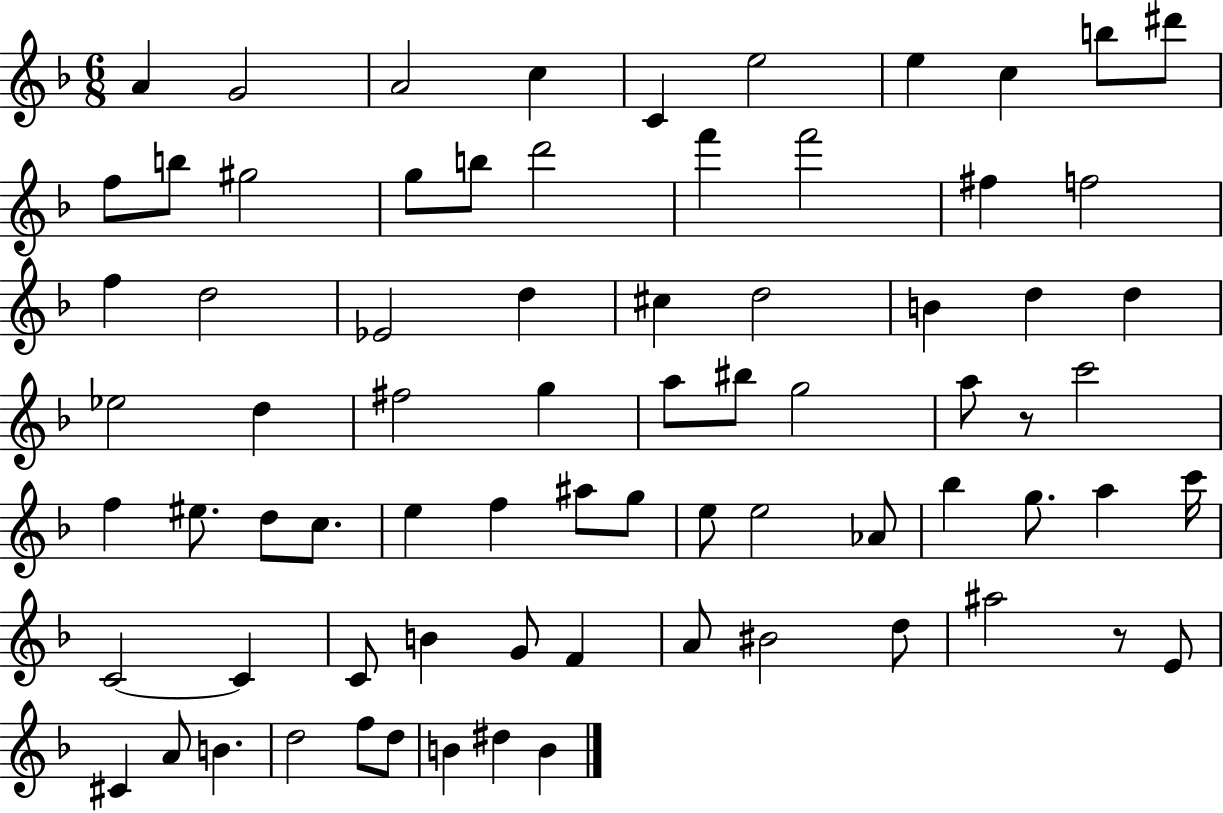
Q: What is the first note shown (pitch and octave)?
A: A4